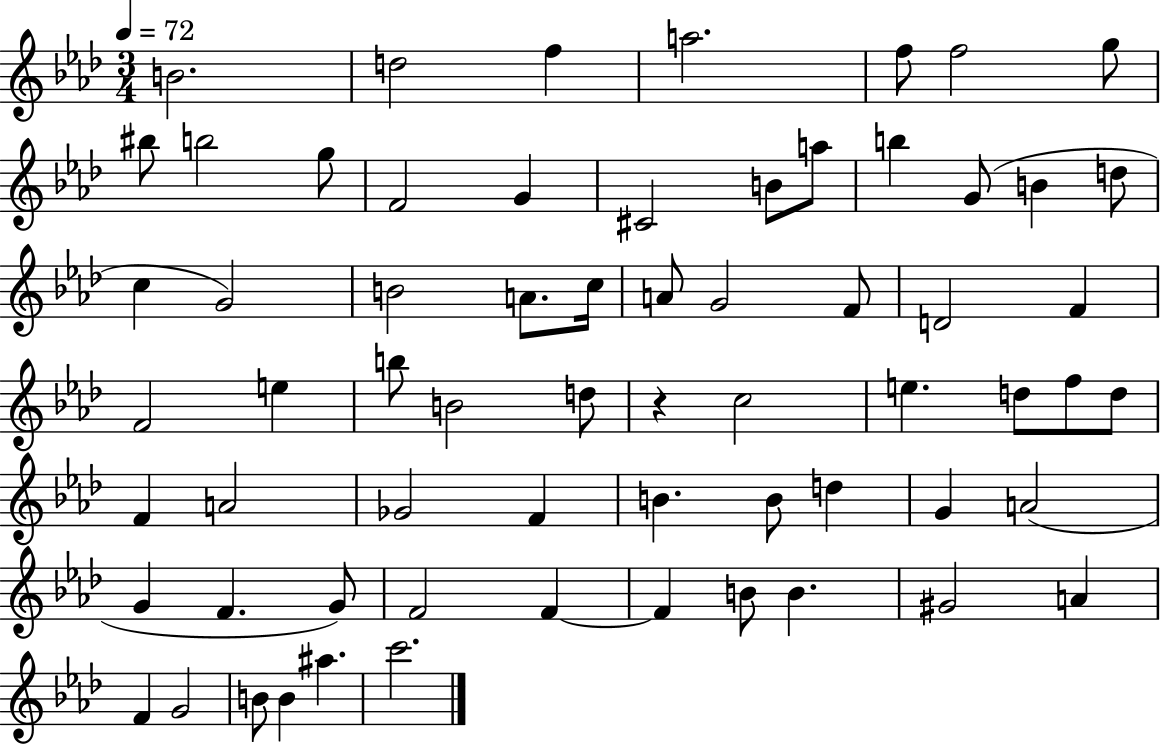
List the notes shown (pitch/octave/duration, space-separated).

B4/h. D5/h F5/q A5/h. F5/e F5/h G5/e B#5/e B5/h G5/e F4/h G4/q C#4/h B4/e A5/e B5/q G4/e B4/q D5/e C5/q G4/h B4/h A4/e. C5/s A4/e G4/h F4/e D4/h F4/q F4/h E5/q B5/e B4/h D5/e R/q C5/h E5/q. D5/e F5/e D5/e F4/q A4/h Gb4/h F4/q B4/q. B4/e D5/q G4/q A4/h G4/q F4/q. G4/e F4/h F4/q F4/q B4/e B4/q. G#4/h A4/q F4/q G4/h B4/e B4/q A#5/q. C6/h.